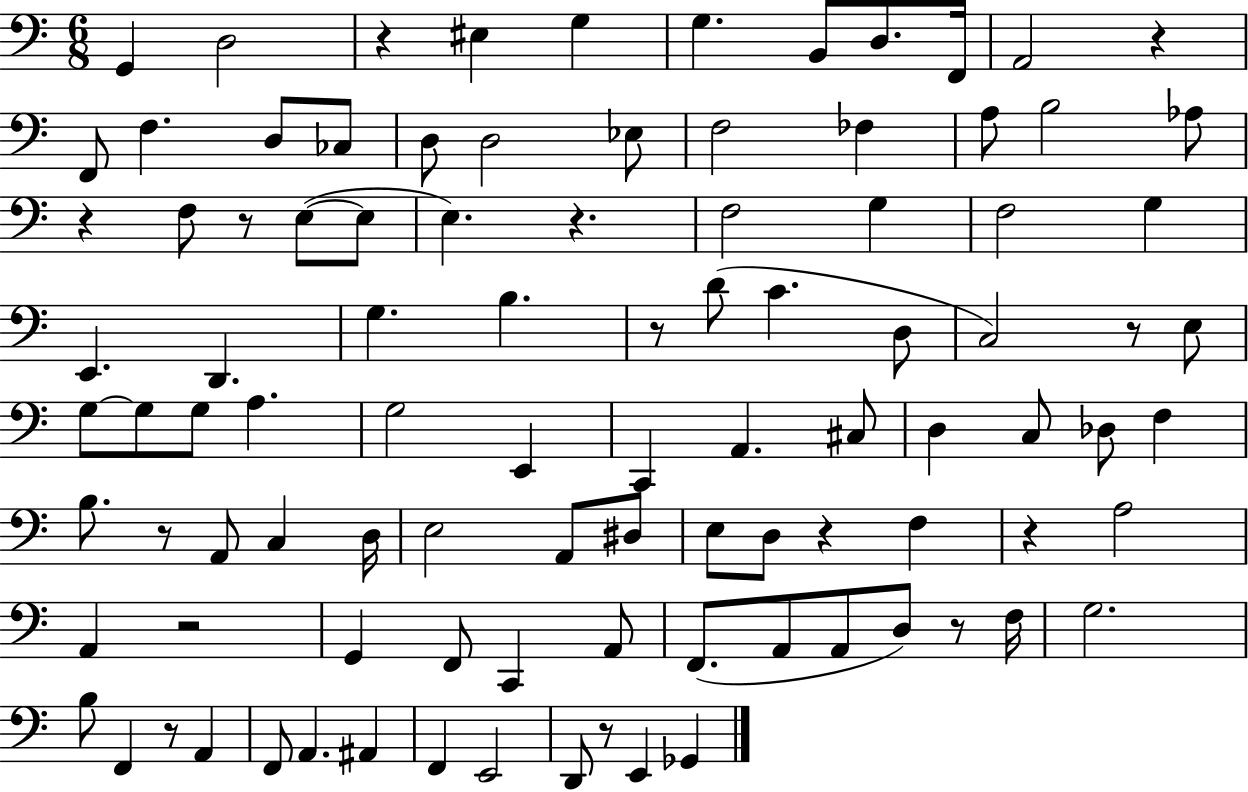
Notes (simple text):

G2/q D3/h R/q E#3/q G3/q G3/q. B2/e D3/e. F2/s A2/h R/q F2/e F3/q. D3/e Cb3/e D3/e D3/h Eb3/e F3/h Fb3/q A3/e B3/h Ab3/e R/q F3/e R/e E3/e E3/e E3/q. R/q. F3/h G3/q F3/h G3/q E2/q. D2/q. G3/q. B3/q. R/e D4/e C4/q. D3/e C3/h R/e E3/e G3/e G3/e G3/e A3/q. G3/h E2/q C2/q A2/q. C#3/e D3/q C3/e Db3/e F3/q B3/e. R/e A2/e C3/q D3/s E3/h A2/e D#3/e E3/e D3/e R/q F3/q R/q A3/h A2/q R/h G2/q F2/e C2/q A2/e F2/e. A2/e A2/e D3/e R/e F3/s G3/h. B3/e F2/q R/e A2/q F2/e A2/q. A#2/q F2/q E2/h D2/e R/e E2/q Gb2/q